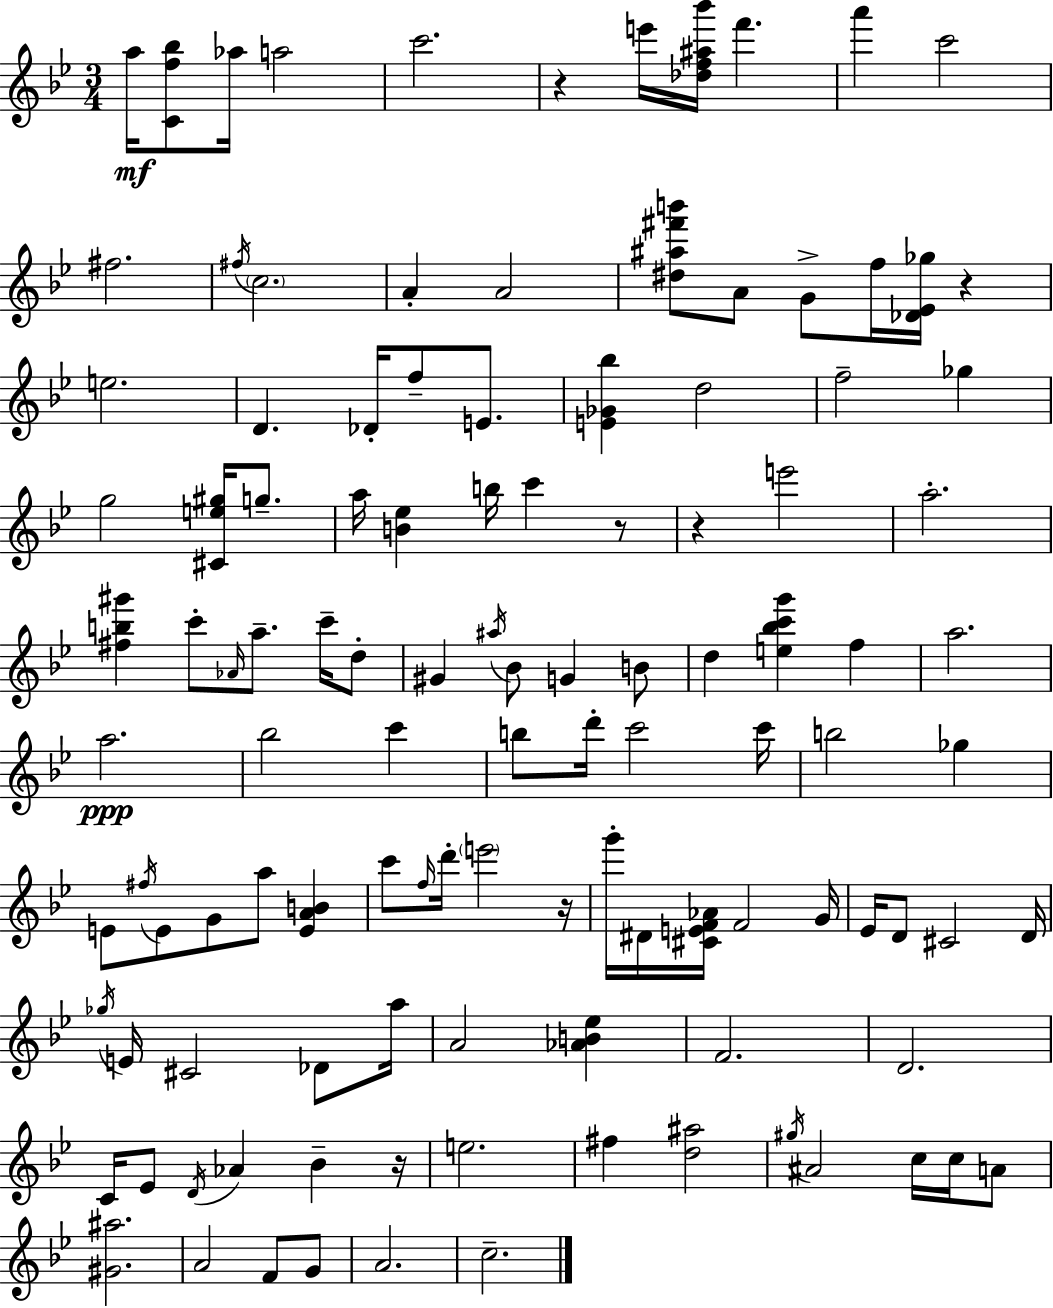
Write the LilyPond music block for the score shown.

{
  \clef treble
  \numericTimeSignature
  \time 3/4
  \key g \minor
  a''16\mf <c' f'' bes''>8 aes''16 a''2 | c'''2. | r4 e'''16 <des'' f'' ais'' bes'''>16 f'''4. | a'''4 c'''2 | \break fis''2. | \acciaccatura { fis''16 } \parenthesize c''2. | a'4-. a'2 | <dis'' ais'' fis''' b'''>8 a'8 g'8-> f''16 <des' ees' ges''>16 r4 | \break e''2. | d'4. des'16-. f''8-- e'8. | <e' ges' bes''>4 d''2 | f''2-- ges''4 | \break g''2 <cis' e'' gis''>16 g''8.-- | a''16 <b' ees''>4 b''16 c'''4 r8 | r4 e'''2 | a''2.-. | \break <fis'' b'' gis'''>4 c'''8-. \grace { aes'16 } a''8.-- c'''16-- d''8-. | gis'4 \acciaccatura { ais''16 } bes'8 g'4 b'8 | d''4 <e'' bes'' c''' g'''>4 f''4 | a''2. | \break a''2.\ppp | bes''2 c'''4 | b''8 d'''16-. c'''2 c'''16 | b''2 ges''4 | \break e'8 \acciaccatura { fis''16 } e'8 g'8 a''8 <e' a' b'>4 | c'''8 \grace { f''16 } d'''16-. \parenthesize e'''2 r16 | g'''16-. dis'16 <cis' e' f' aes'>16 f'2 g'16 | ees'16 d'8 cis'2 d'16 | \break \acciaccatura { ges''16 } e'16 cis'2 des'8 a''16 | a'2 <aes' b' ees''>4 | f'2. | d'2. | \break c'16 ees'8 \acciaccatura { d'16 } aes'4 bes'4-- r16 | e''2. | fis''4 <d'' ais''>2 | \acciaccatura { gis''16 } ais'2 c''16 c''16 a'8 | \break <gis' ais''>2. | a'2 f'8 g'8 | a'2. | c''2.-- | \break \bar "|."
}